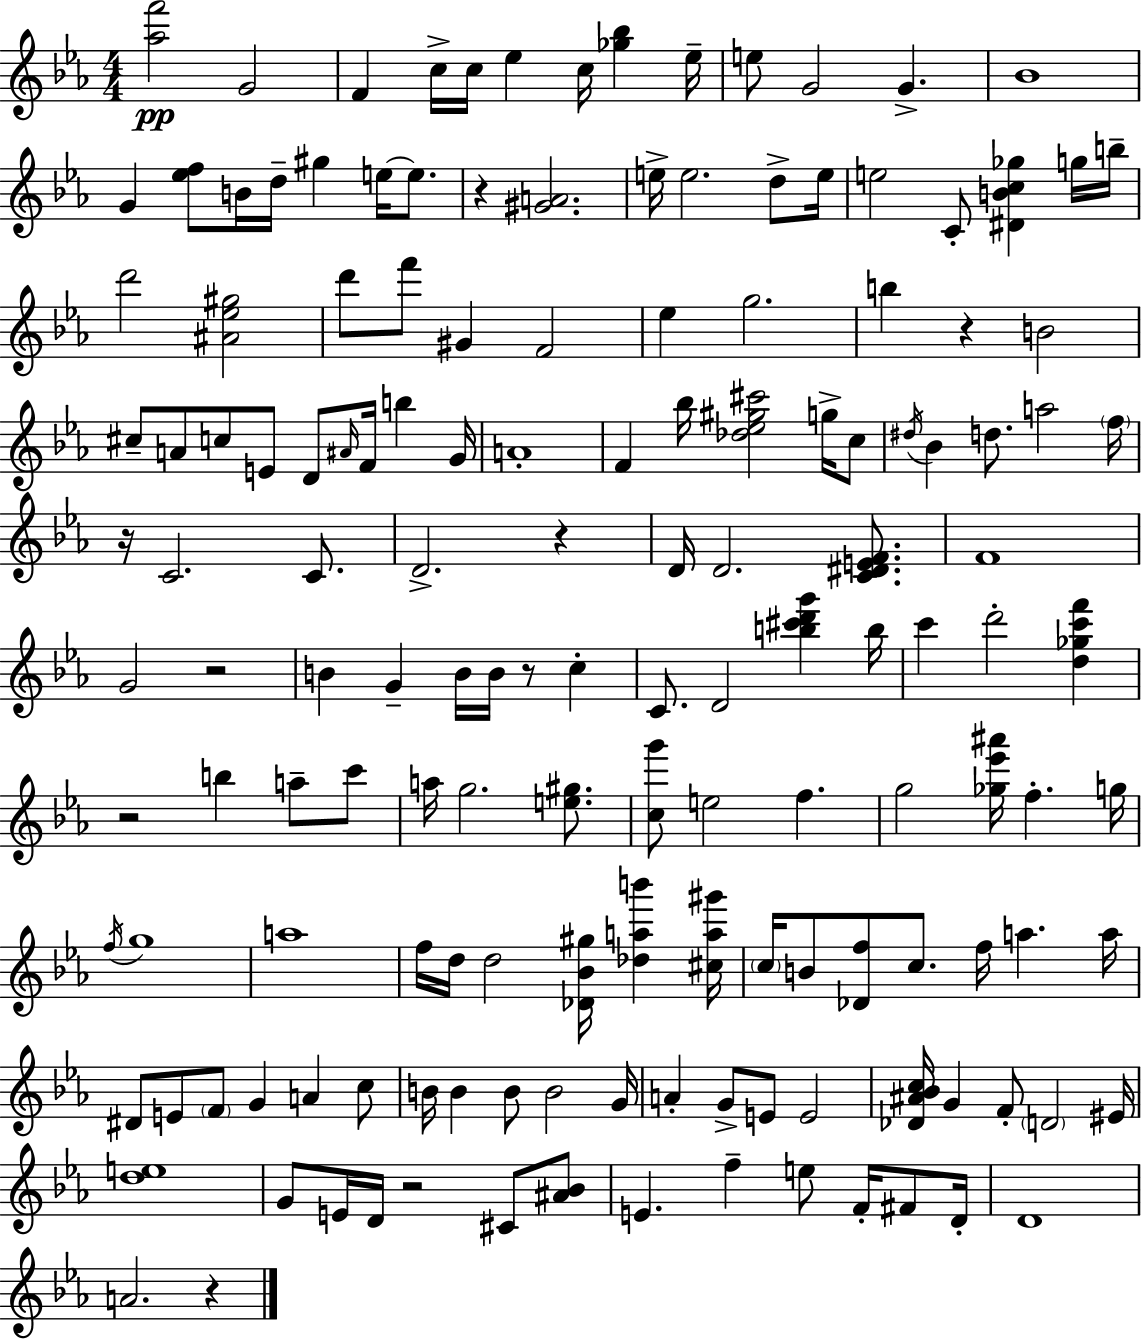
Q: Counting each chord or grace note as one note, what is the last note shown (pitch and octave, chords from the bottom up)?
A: A4